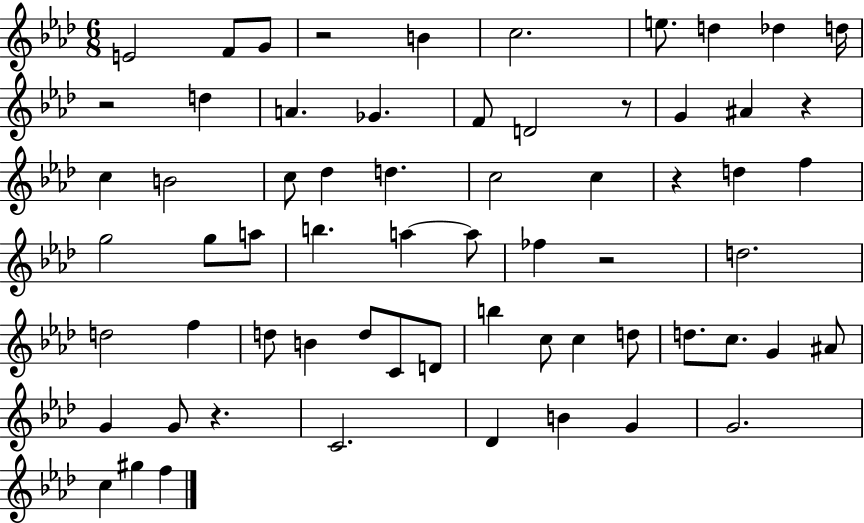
X:1
T:
M:6/8
L:1/8
K:Ab
=E4 F G | z4 =B2 | c6 | =e3/2 =d2 _d2 =d/2 |
z4 =d2 | =A3 _G3 | F =D4 z | G2 ^A2 z2 |
c2 =B4 | c d2 =d3 | c4 c2 | z2 =d2 f2 |
g4 g =a | =b3 =a2- =a | _f2 z4 | =d6 |
=d4 f2 | =d =B2 =d C =D | =b2 c c2 =d | =d3/2 c3/2 G2 ^A |
G2 G z3 | C6 | D2 =B2 G2 | G6 |
c2 ^g2 f2 |]